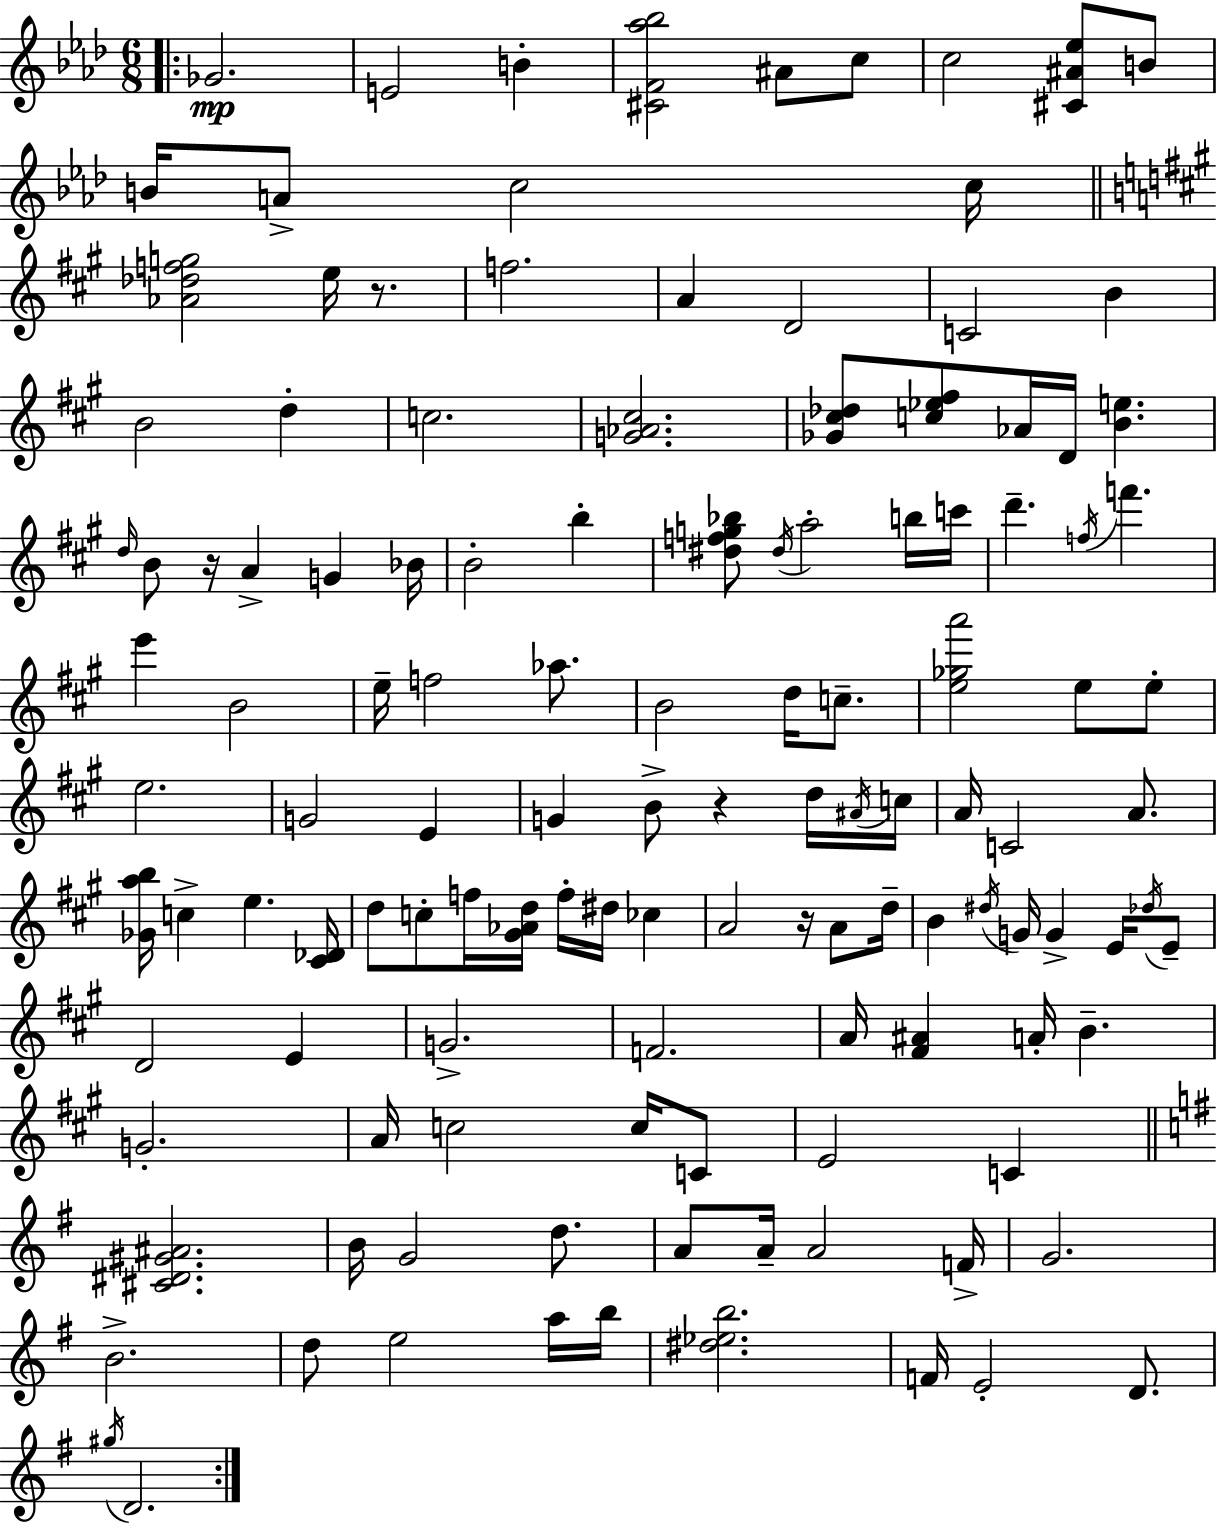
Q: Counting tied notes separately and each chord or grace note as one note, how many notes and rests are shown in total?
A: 126